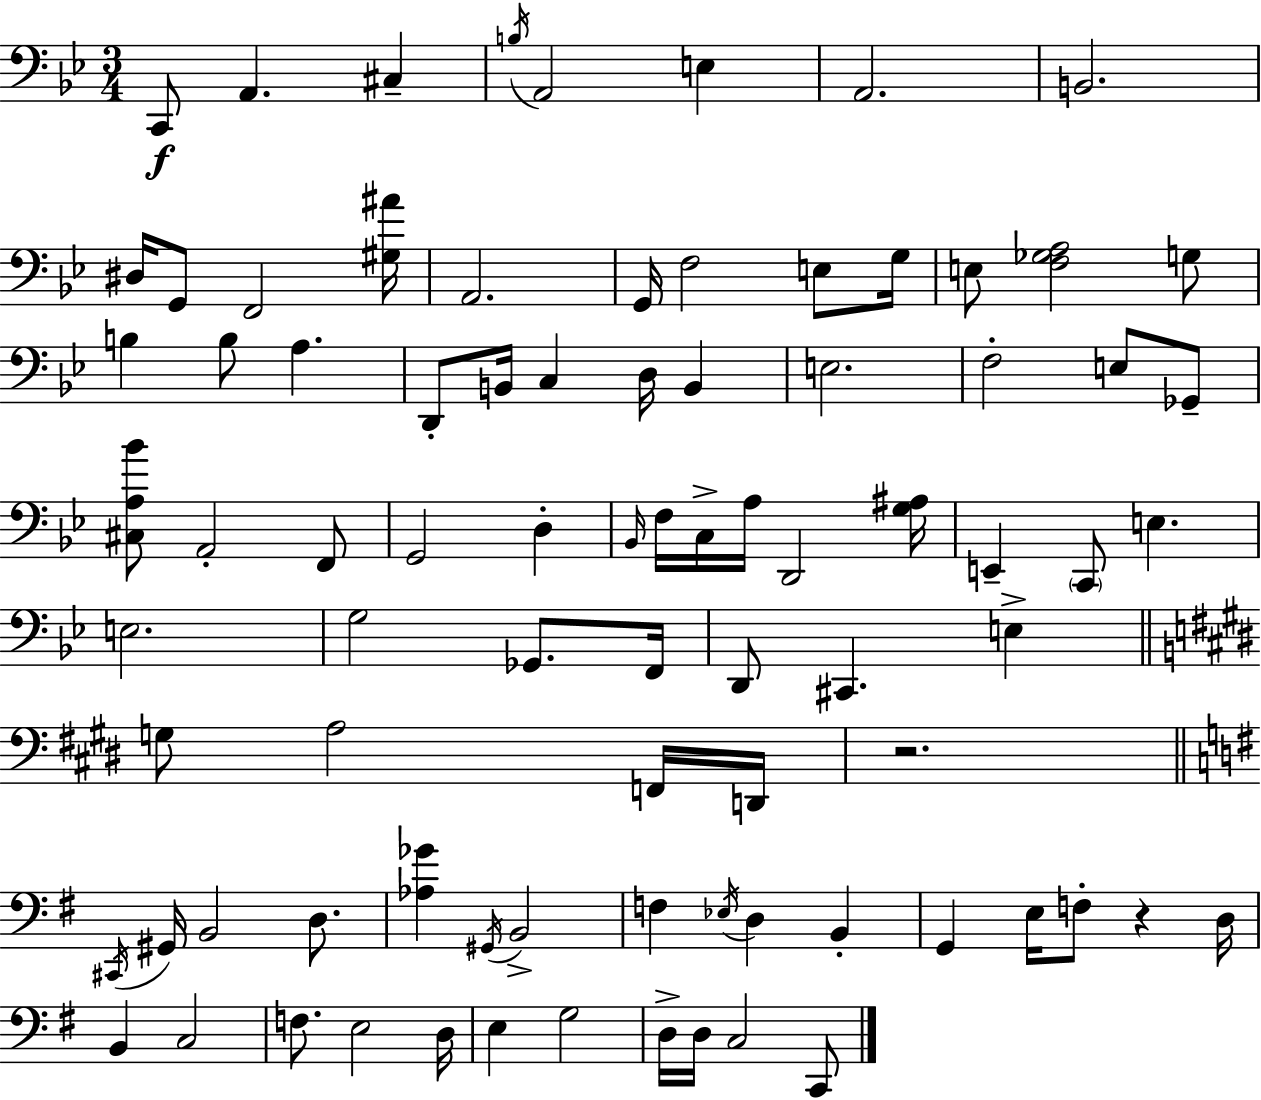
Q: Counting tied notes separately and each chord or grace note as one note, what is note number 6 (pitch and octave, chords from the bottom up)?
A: E3